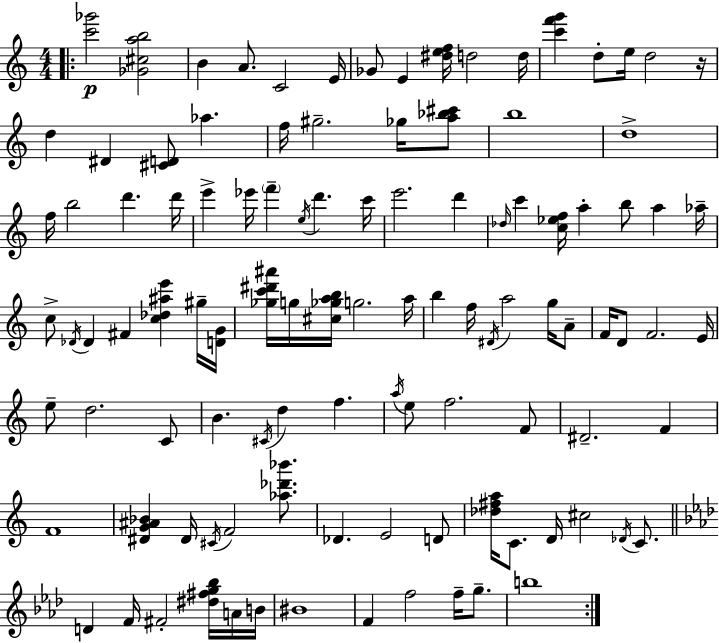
[C6,Gb6]/h [Gb4,C#5,A5,B5]/h B4/q A4/e. C4/h E4/s Gb4/e E4/q [D#5,E5,F5]/s D5/h D5/s [C6,F6,G6]/q D5/e E5/s D5/h R/s D5/q D#4/q [C#4,D4]/e Ab5/q. F5/s G#5/h. Gb5/s [A5,Bb5,C#6]/e B5/w D5/w F5/s B5/h D6/q. D6/s E6/q Eb6/s F6/q {E5/s} D6/q. C6/s E6/h. D6/q {Db5/s} C6/q [C5,Eb5,F5]/s A5/q B5/e A5/q Ab5/s C5/e {Db4/s} Db4/q F#4/q [C5,Db5,A#5,E6]/q G#5/s [D4,G4]/s [Gb5,C6,D#6,A#6]/s G5/s [C#5,Gb5,A5,B5]/s G5/h. A5/s B5/q F5/s {D#4/s} A5/h G5/s A4/e F4/s D4/e F4/h. E4/s E5/e D5/h. C4/e B4/q. {C#4/s} D5/q F5/q. {A5/s} E5/e F5/h. F4/e D#4/h. F4/q F4/w [D#4,G4,A#4,Bb4]/q D#4/s {C#4/s} F4/h [Ab5,Db6,Bb6]/e. Db4/q. E4/h D4/e [Db5,F#5,A5]/s C4/e. D4/s C#5/h {Db4/s} C4/e. D4/q F4/s F#4/h [D#5,F#5,G5,Bb5]/s A4/s B4/s B#4/w F4/q F5/h F5/s G5/e. B5/w